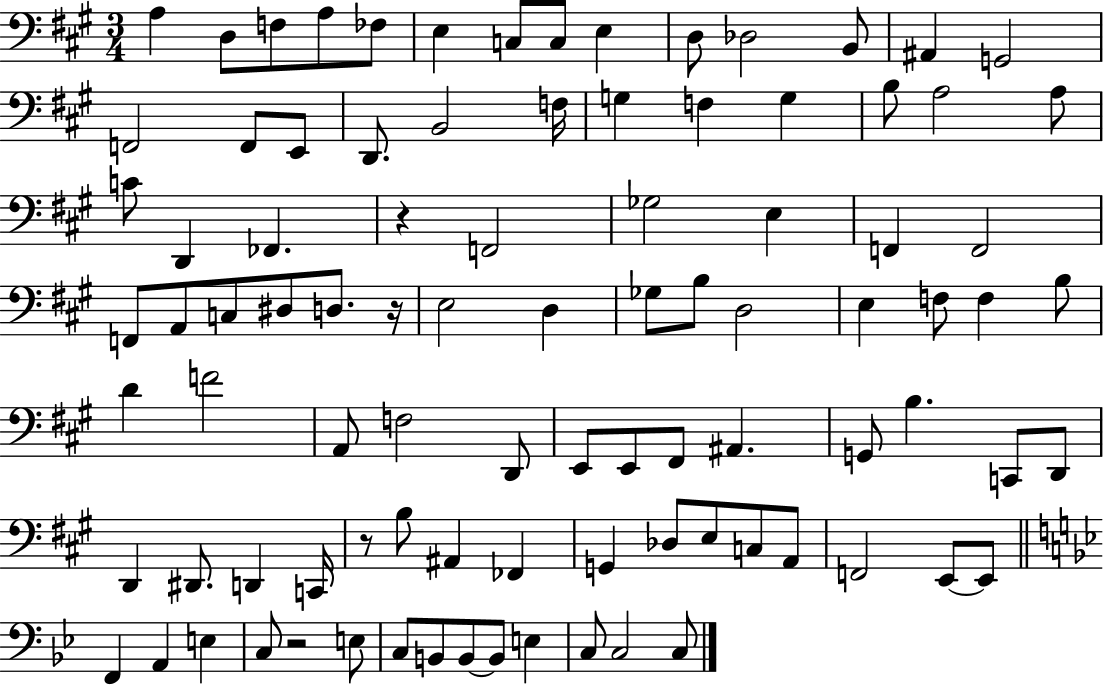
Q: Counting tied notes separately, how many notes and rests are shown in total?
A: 93